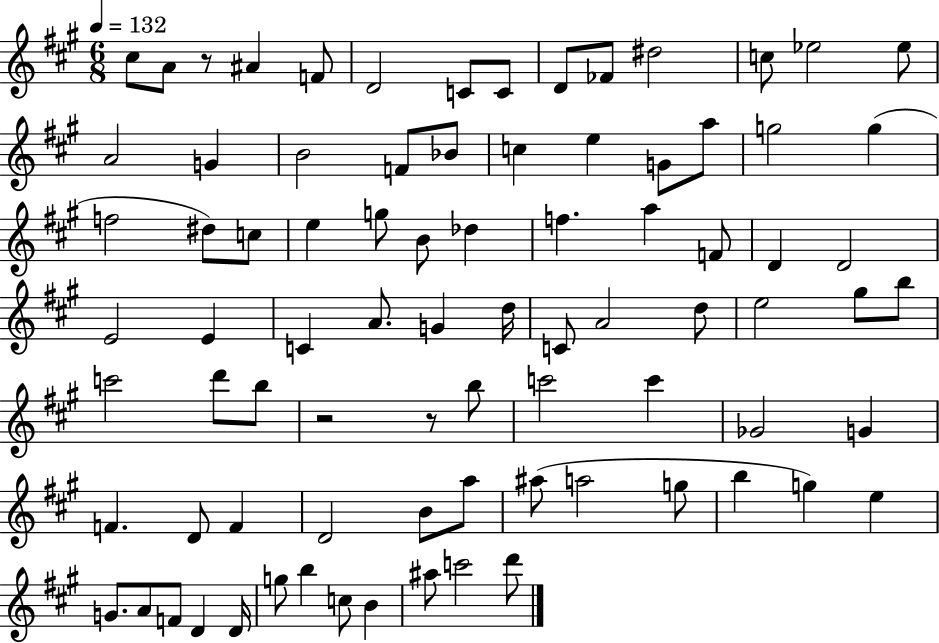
C#5/e A4/e R/e A#4/q F4/e D4/h C4/e C4/e D4/e Fb4/e D#5/h C5/e Eb5/h Eb5/e A4/h G4/q B4/h F4/e Bb4/e C5/q E5/q G4/e A5/e G5/h G5/q F5/h D#5/e C5/e E5/q G5/e B4/e Db5/q F5/q. A5/q F4/e D4/q D4/h E4/h E4/q C4/q A4/e. G4/q D5/s C4/e A4/h D5/e E5/h G#5/e B5/e C6/h D6/e B5/e R/h R/e B5/e C6/h C6/q Gb4/h G4/q F4/q. D4/e F4/q D4/h B4/e A5/e A#5/e A5/h G5/e B5/q G5/q E5/q G4/e. A4/e F4/e D4/q D4/s G5/e B5/q C5/e B4/q A#5/e C6/h D6/e